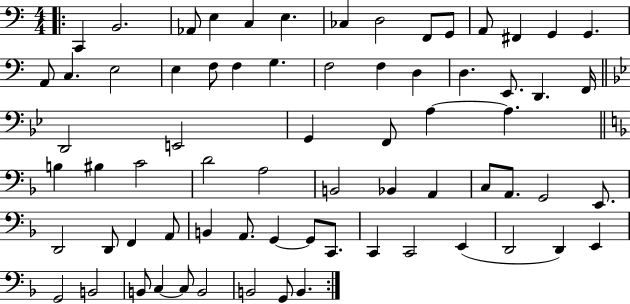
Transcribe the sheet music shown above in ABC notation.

X:1
T:
M:4/4
L:1/8
K:C clef=bass
|: C,,2 B,,6 | _A,, E,2 C,2 E,3 | _C,2 D,4 F,, G,, | A,, ^F,,2 G,,2 G,,3 |
A,, C,3 E,4 | E,2 F, F,2 G,3 | F,4 F,2 D,2 | D,3 E,,3/2 D,,3 F,,/2 ||
K:Bb clef=bass
D,,4 =E,,4 | G,,2 F,, A,2- A,3 ||
K:Dm clef=bass
=B,2 ^B,2 C4 | D4 A,4 | =B,,4 _B,,2 A,,2 | C, A,,3/2 G,,4 E,,3/2 |
D,,4 D,, F,,2 A,, | =B,,2 A,,3/2 G,,2- G,, C,,3/2 | C,,2 C,,4 (E,,2 | D,,4 D,,2) E,,2 |
G,,4 =B,,4 | =B,, C,2- C, =B,,4 | =B,,4 G,, =B,,3 :|